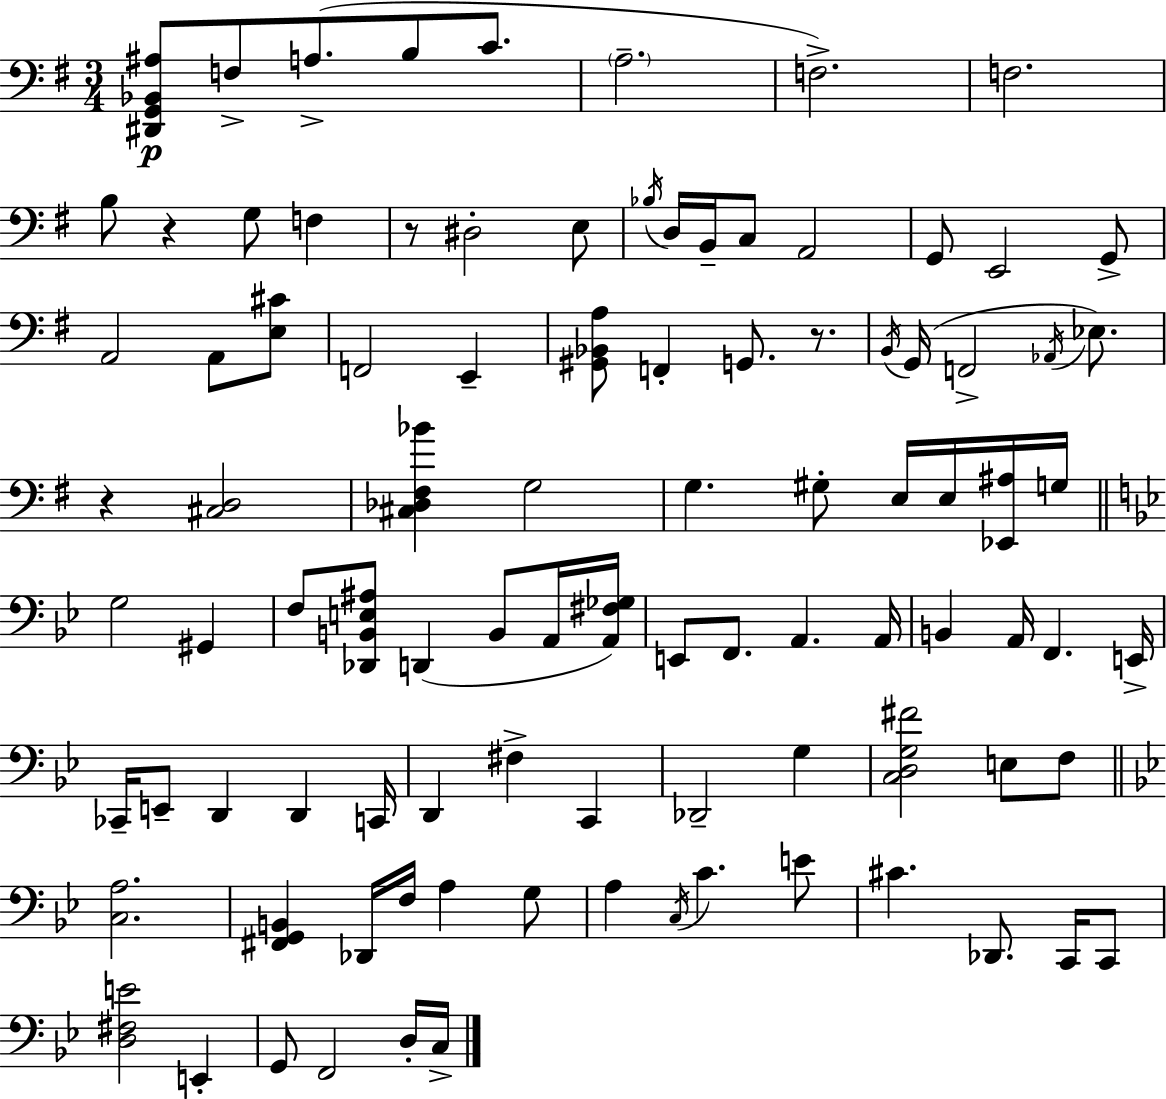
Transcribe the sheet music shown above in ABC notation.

X:1
T:
M:3/4
L:1/8
K:Em clef=bass
!p![^D,,G,,_B,,^A,] !accent!=F, (!accent!=A,3/2 =B, C3/2 | !tenuto!A,6 | !accent!=F,6) | =F,6 |
B, z2 G, =F,2 | z .^D,4 E, | {/_B,/2} D,/2 !tenuto!=B,,/2 C, A,,4 | G,, E,,4 !accent!G,, |
A,,4 A,, [E,^C] | =F,,4 !tenuto!E,,2 | [^G,,_B,,A,] .=F,,2 =G,,3/2 z3/2 | {/B,,/2} (G,,/2 !accent!=F,,4 {/_A,,/2} _E,3/2) |
z2 [^C,D,]4 | [^C,_D,F,_B]2 G,4 | G,3 .^G, E,/2 E,/2 [_E,,^A,]/2 =G,/2 ||
K:Gm clef=bass
G,4 ^G,,2 | F, [_D,,=B,,=E,^A,] (=D,,2 =B,, =A,,/2 [=A,,^F,_G,]/2) | =E,, F,,3/2 A,,3 A,,/2 | =B,,2 A,,/2 F,,3 !accent!=E,,/2 |
!tenuto!_C,,/2 !tenuto!=E,, D,,2 D,,2 =C,,/2 | D,,2 !accent!^F,2 C,,2 | !tenuto!_D,,4 G,2 | [C,D,G,^F]4 =E, =F, ||
K:Gm clef=bass
[C,A,]6 | [^F,,G,,=B,,]2 _D,,/2 =F,/2 A,2 G, | A,2 {/C,/2} C3 =E | ^C3 _D,,3/2 =C,,/2 =C,, |
[D,^F,=E]4 .=E,,2 | G,, F,,4 .D,/2 !accent!C,/2 |]